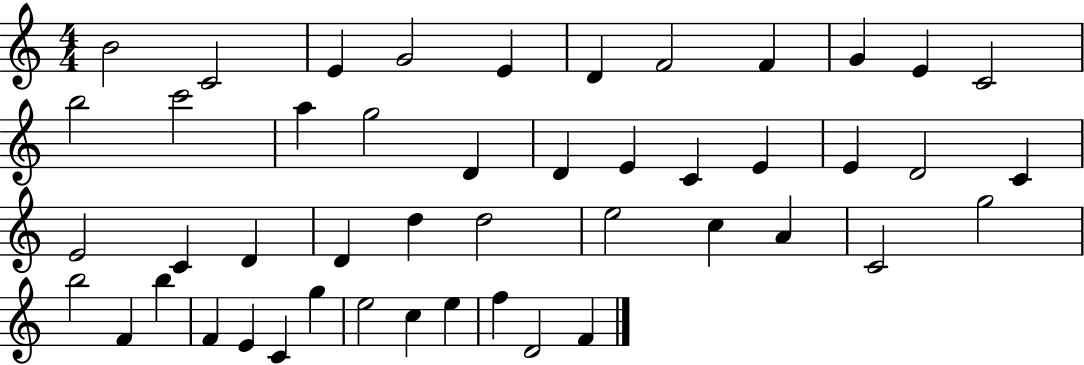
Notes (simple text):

B4/h C4/h E4/q G4/h E4/q D4/q F4/h F4/q G4/q E4/q C4/h B5/h C6/h A5/q G5/h D4/q D4/q E4/q C4/q E4/q E4/q D4/h C4/q E4/h C4/q D4/q D4/q D5/q D5/h E5/h C5/q A4/q C4/h G5/h B5/h F4/q B5/q F4/q E4/q C4/q G5/q E5/h C5/q E5/q F5/q D4/h F4/q